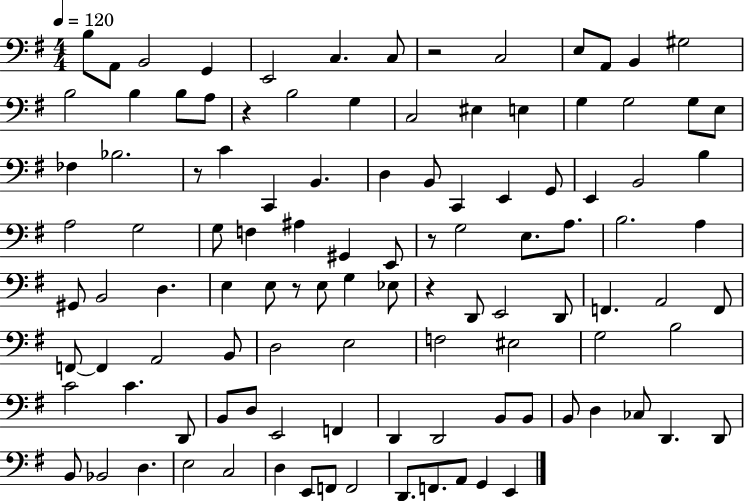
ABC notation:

X:1
T:
M:4/4
L:1/8
Q:1/4=120
K:G clef=bass
B, A,, B,,4 G,,2 | E,,4 C,3 C, | z4 C,4 | E, A,, B,,2 ^G,4 |
B,4 B,2 B, A, | z2 B,4 G,2 | C,4 ^E,2 =E,2 | G,2 G,4 G, E, |
_F,2 _B,6 | z C2 C,,2 B,,3 | D,2 B,, C,,2 E,,2 G,, | E,,2 B,,4 B,2 |
A,4 G,4 | G, =F,2 ^A,2 ^G,,2 E,, | z G,4 E,3/2 A,3/2 | B,6 A,2 |
^G,, B,,4 D,3 | E,2 E, z E, G,2 _E, | z2 D,, E,,4 D,, | =F,,3 A,,4 =F,, |
=F,,- =F,,2 A,,4 B,, | D,4 E,4 | =F,4 ^E,4 | G,4 B,4 |
C4 C3 D,, | B,, D, E,,4 =F,,2 | D,,2 D,,4 B,, B,, | B,, D,2 _C, D,,3 D,, |
B,, _B,,4 D,3 | E,4 C,4 | D,2 E,, =F,, =F,,4 | D,,3/2 =F,,3/2 A,, G,,2 E,,2 |]